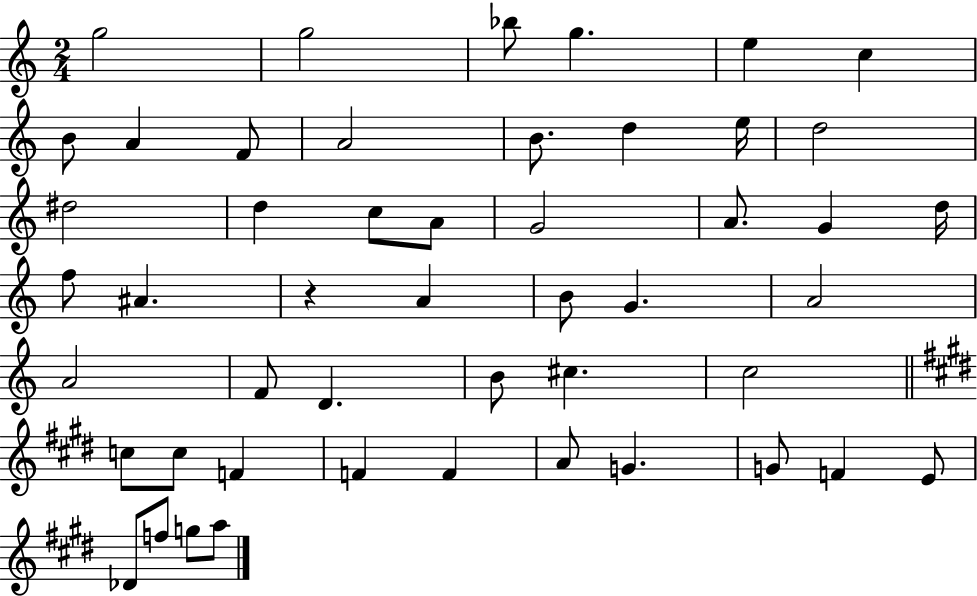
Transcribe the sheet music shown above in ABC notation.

X:1
T:
M:2/4
L:1/8
K:C
g4 | g4 | _b g3 | e2 c2 |
B A2 F | A4 | B3/2 d2 e/2 | d4 |
^d4 | d2 c A | G4 | A3/2 G2 d/2 |
f ^A3 | z2 A2 | B G3 | A4 |
A4 | F D3 | B ^c3 | c4 ||
K:E
=c =c =F2 | =F2 =F2 | A =G3 | =G =F2 E |
_D =f =g a |]